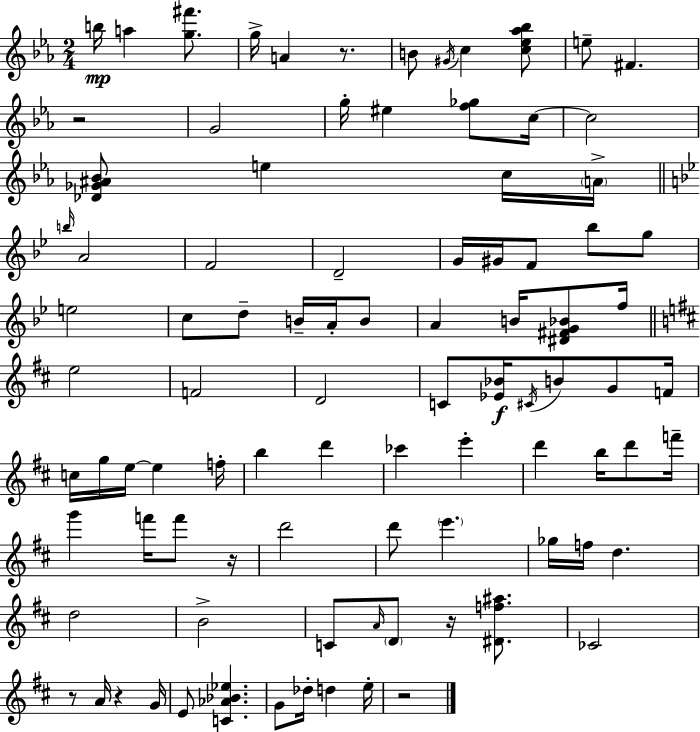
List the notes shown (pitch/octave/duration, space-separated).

B5/s A5/q [G5,F#6]/e. G5/s A4/q R/e. B4/e {G#4/s} C5/q [C5,Eb5,Ab5,Bb5]/e E5/e F#4/q. R/h G4/h G5/s E#5/q [F5,Gb5]/e C5/s C5/h [Db4,Gb4,A#4,Bb4]/e E5/q C5/s A4/s {B5/s} A4/h F4/h D4/h G4/s G#4/s F4/e Bb5/e G5/e E5/h C5/e D5/e B4/s A4/s B4/e A4/q B4/s [D#4,F#4,G4,Bb4]/e F5/s E5/h F4/h D4/h C4/e [Eb4,Bb4]/s {C#4/s} B4/e G4/e F4/s C5/s G5/s E5/s E5/q F5/s B5/q D6/q Cb6/q E6/q D6/q B5/s D6/e F6/s G6/q F6/s F6/e R/s D6/h D6/e E6/q. Gb5/s F5/s D5/q. D5/h B4/h C4/e {A4/s} D4/e R/s [D#4,F5,A#5]/e. Cb4/h R/e A4/s R/q G4/s E4/e [C4,Ab4,Bb4,Eb5]/q. G4/e Db5/s D5/q E5/s R/h